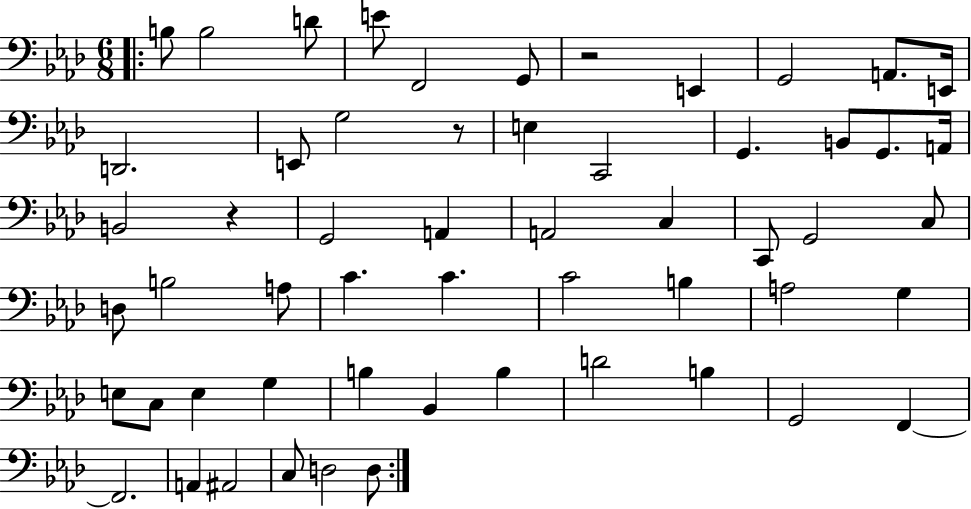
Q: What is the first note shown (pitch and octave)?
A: B3